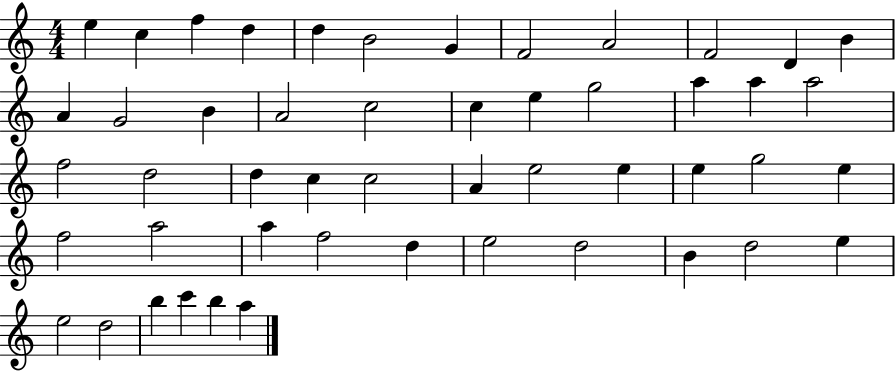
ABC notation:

X:1
T:
M:4/4
L:1/8
K:C
e2 c2 f2 d2 | d2 B4 G2 | F4 A4 | F4 D2 B2 |
A2 G4 B2 | A4 c4 | c2 e2 g4 | a2 a2 a4 |
f4 d4 | d2 c2 c4 | A2 e4 e2 | e2 g4 e2 |
f4 a4 | a2 f4 d2 | e4 d4 | B2 d4 e2 |
e4 d4 | b2 c'2 b2 a2 |]